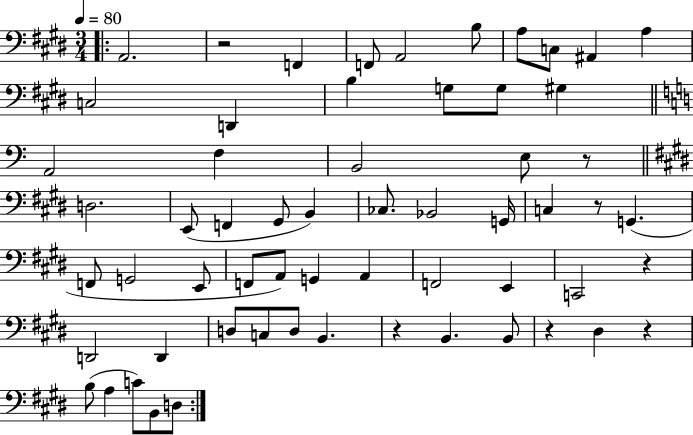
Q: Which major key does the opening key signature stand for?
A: E major